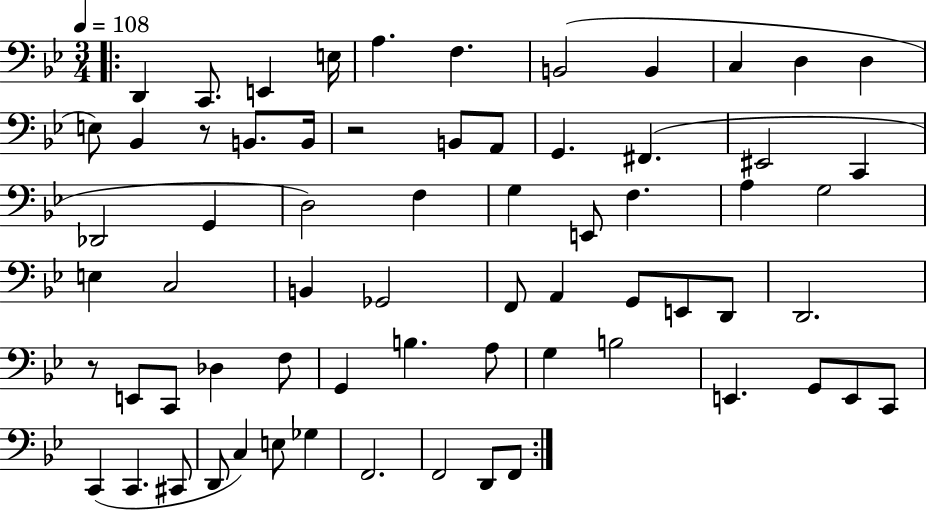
X:1
T:
M:3/4
L:1/8
Q:1/4=108
K:Bb clef=bass
|: D,,2 C,,3/2 =E,,2 =E,/2 | A,3 F,3 | (=B,,4 =B,,2 | C,2 D,2 D,2 |
=E,) B,,2 z =B,,3/2 =B,,/2 | z4 =B,, A,, | G,,3 (^F,,3 | ^E,,4 C,,2 |
_D,,4 G,,2 | D,4) F,2 | G,2 =E,, F,3 | A,2 G,4 |
=E,2 C,4 | =B,,2 _G,,4 | F,, A,,2 G,, =E,, D,, | D,,6 |
z =E,, C,, _D,2 F, | G,,2 =B,3 A, | G,2 =B,4 | =E,,3 G,, =E,, C,, |
(C,,2 C,,3 ^C,, | D,, C,2) =E, _G,2 | F,,6 | F,,4 D,, F,, :|